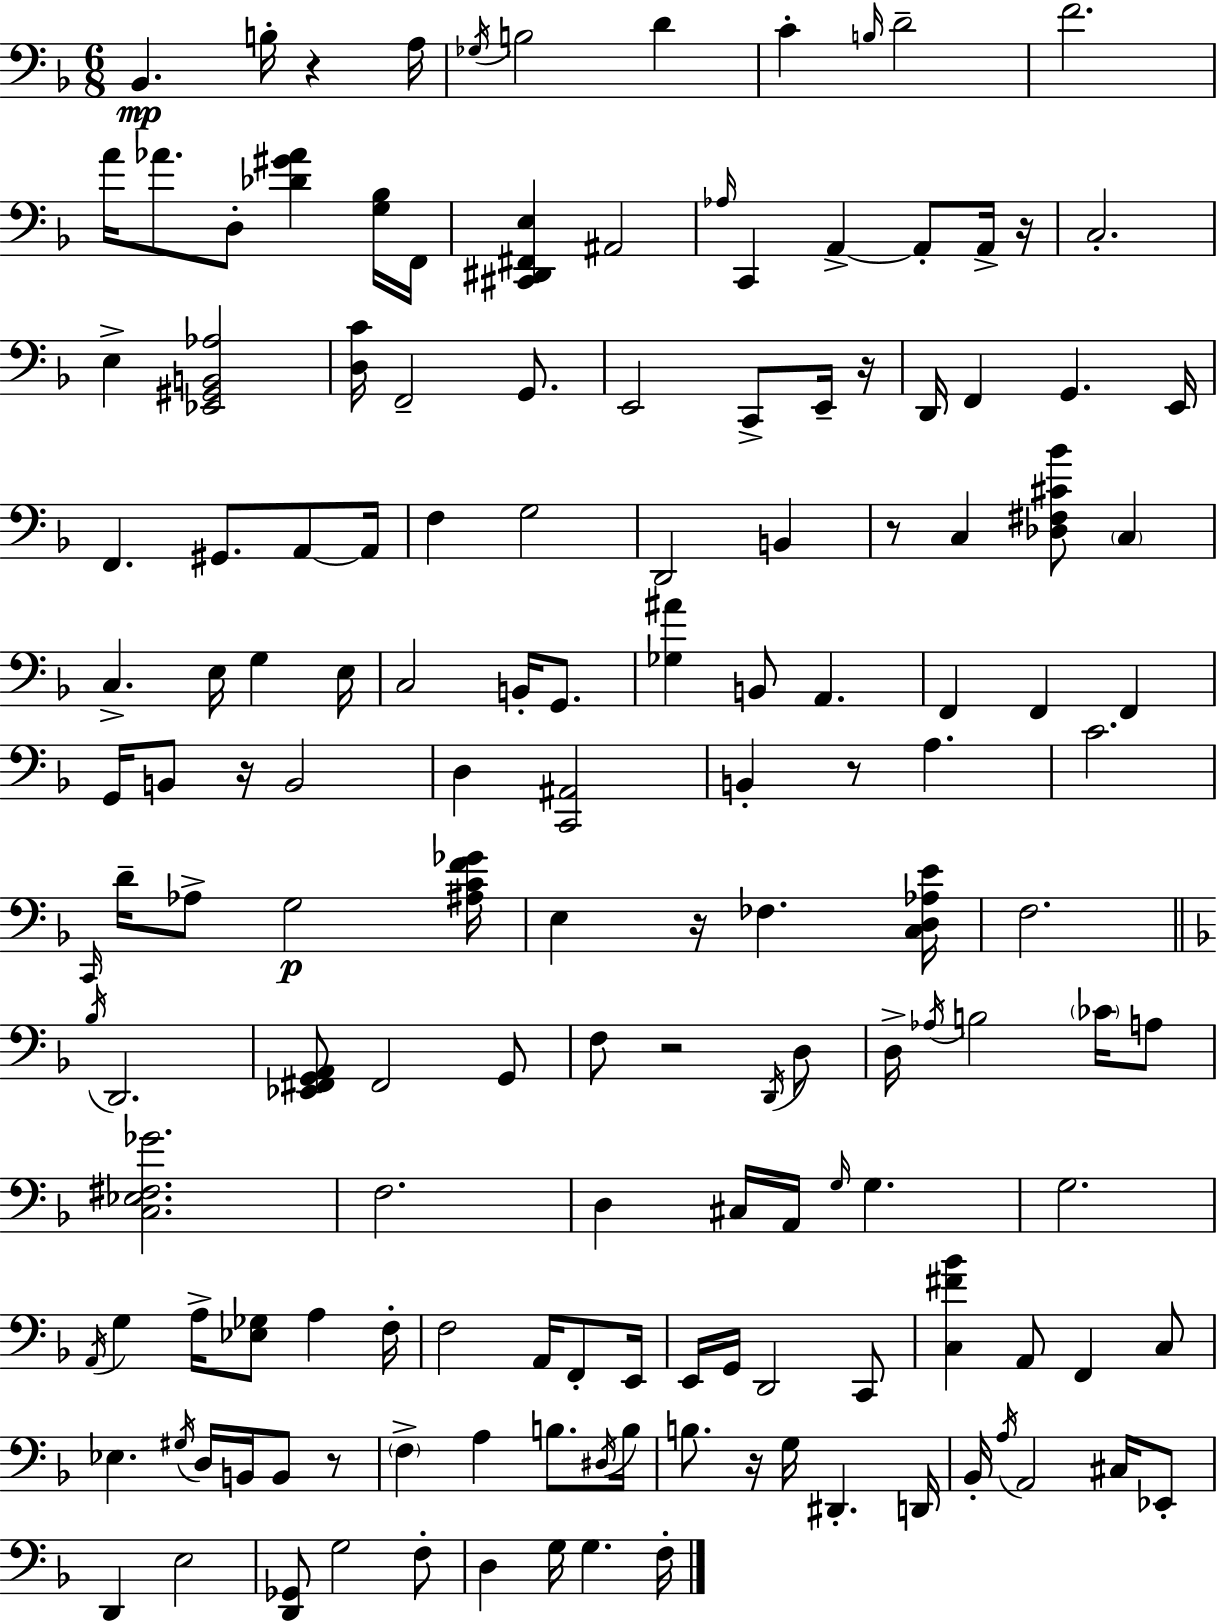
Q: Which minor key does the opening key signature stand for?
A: D minor